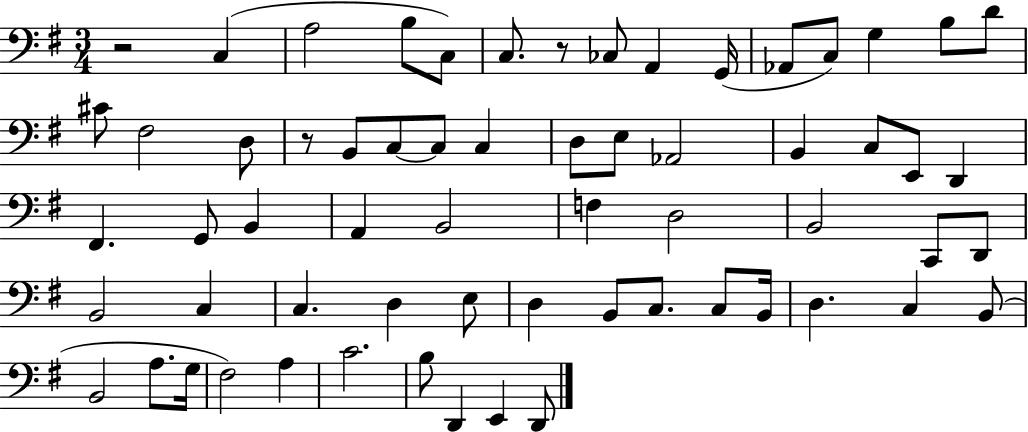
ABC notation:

X:1
T:
M:3/4
L:1/8
K:G clef=bass
z4 (C,2 | A,4 B, C,) | C,3/2 z _C, A,,2 (G,,/2 | _A,, C,) G,2 B, D |
^C F,4 D, | z B,, C,- C, C,2 | D, E, _A,,4 | B,,2 C, E,, D,,2 |
F,,3 G,, B,,2 | A,,2 B,,4 | =F,2 D,4 | B,,4 C,, D,, |
B,,4 C,2 | C,3 D,2 E, | D,2 B,, C,3/2 C, B,,/2 | D,3 C,2 (B,, |
B,,4 A,3/2 G,/2 | F,4) A,2 | C6 | B, D,,2 E,,2 D,, |]